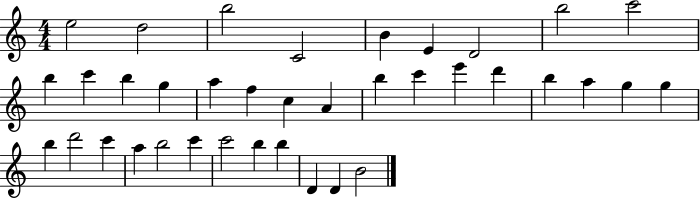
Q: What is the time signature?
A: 4/4